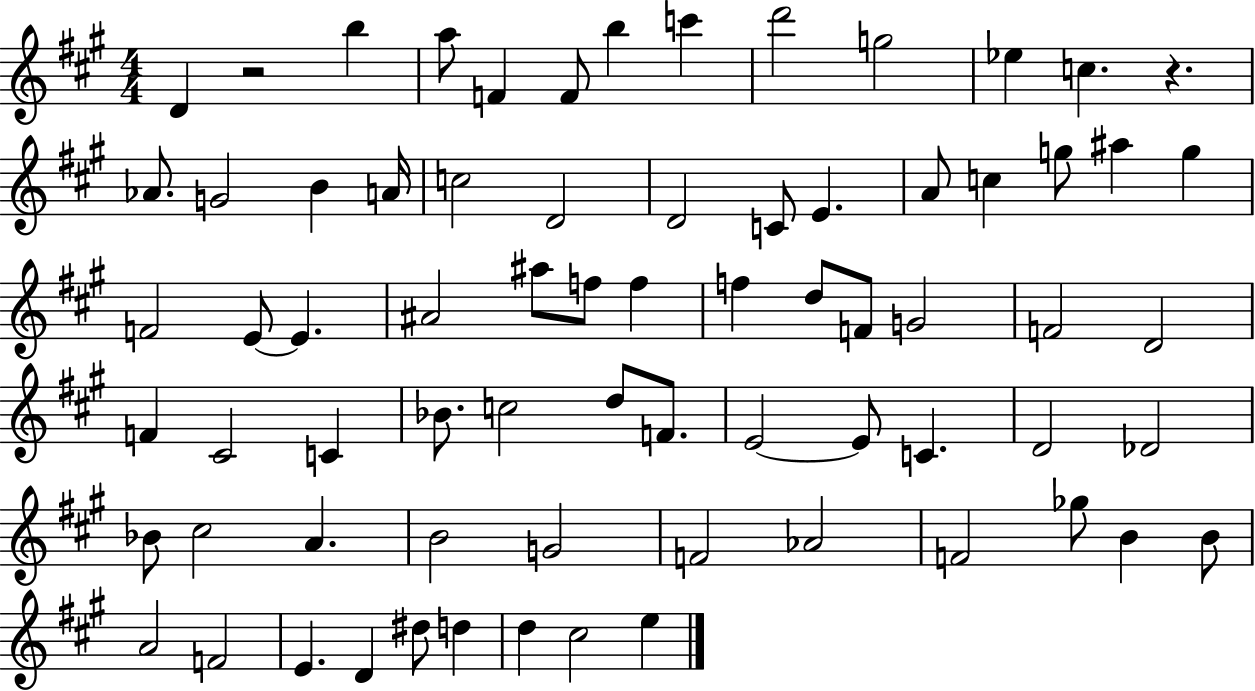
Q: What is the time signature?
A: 4/4